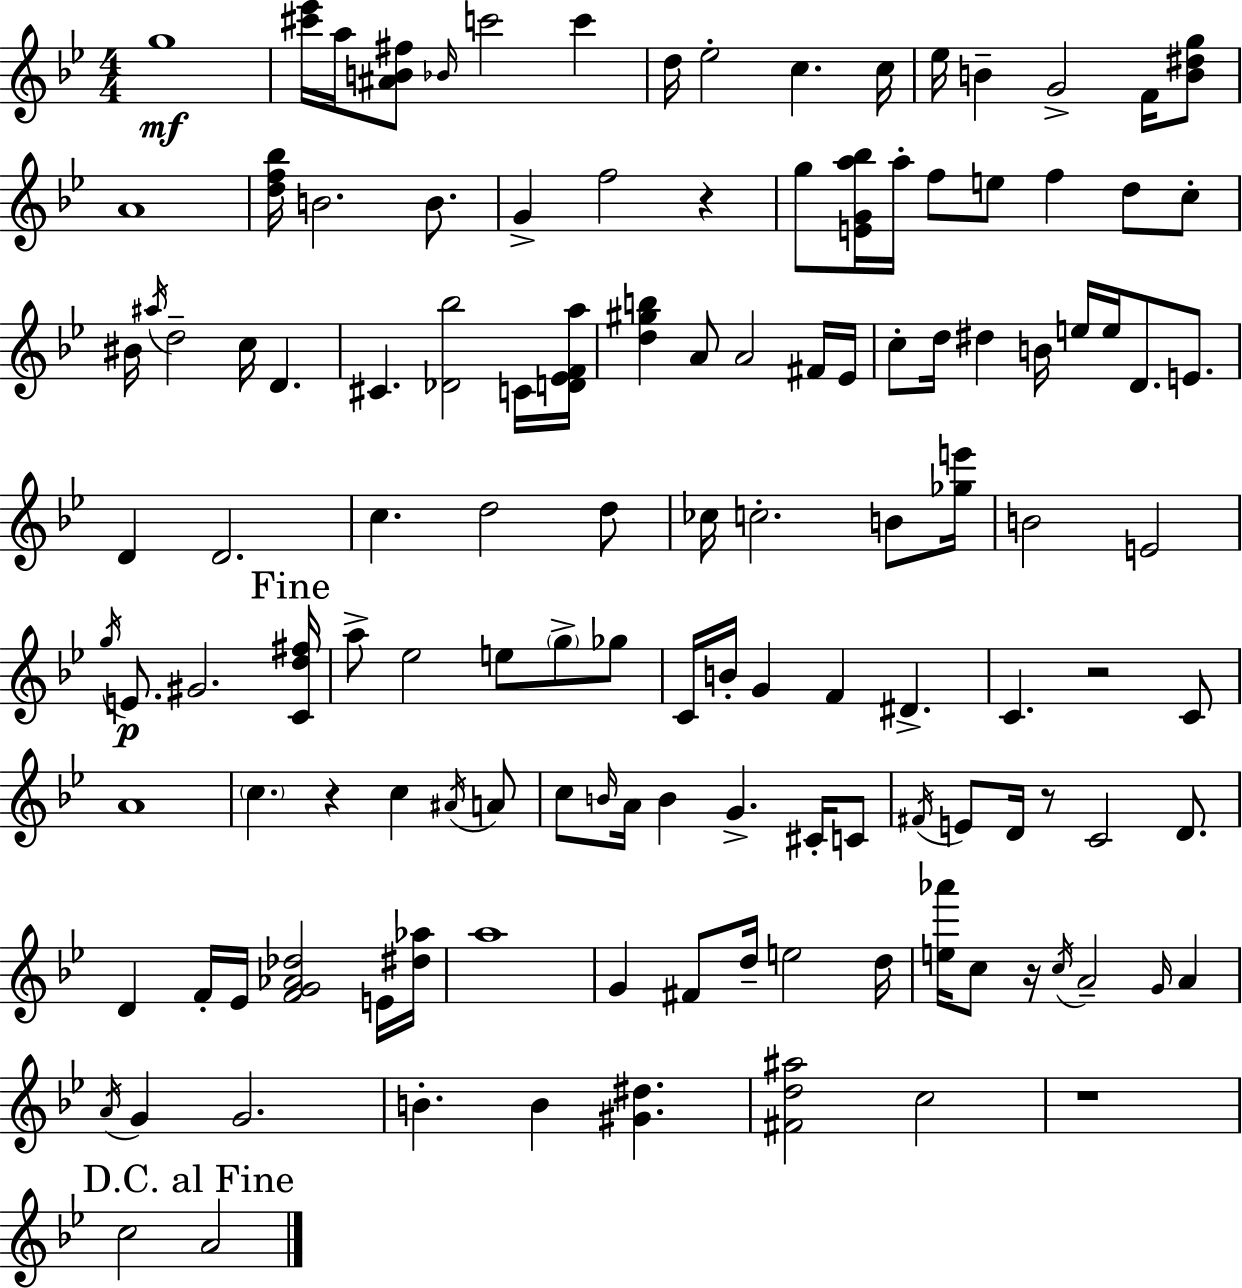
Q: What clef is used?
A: treble